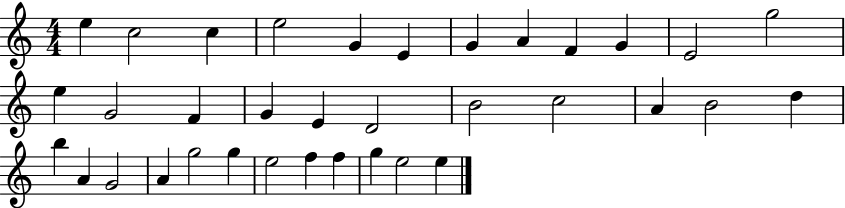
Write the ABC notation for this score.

X:1
T:
M:4/4
L:1/8
K:C
e2 c4 c2 | e4 G2 E2 | G2 A2 F2 G2 | E4 g4 |
e2 G4 F2 | G2 E2 D4 | B4 c4 | A2 B4 d2 |
b2 A2 G4 | A2 g4 g2 | e4 f2 f2 | g2 e4 e2 |]